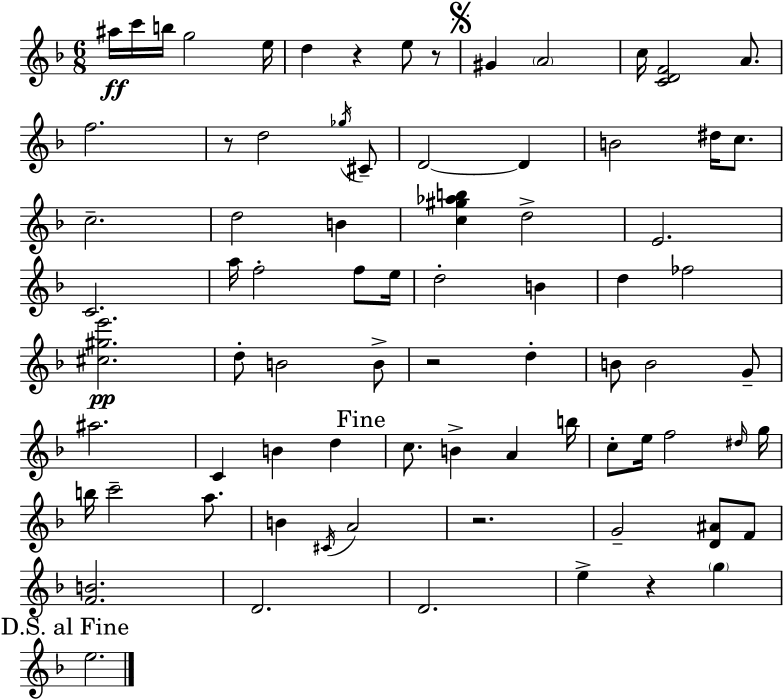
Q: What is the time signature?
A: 6/8